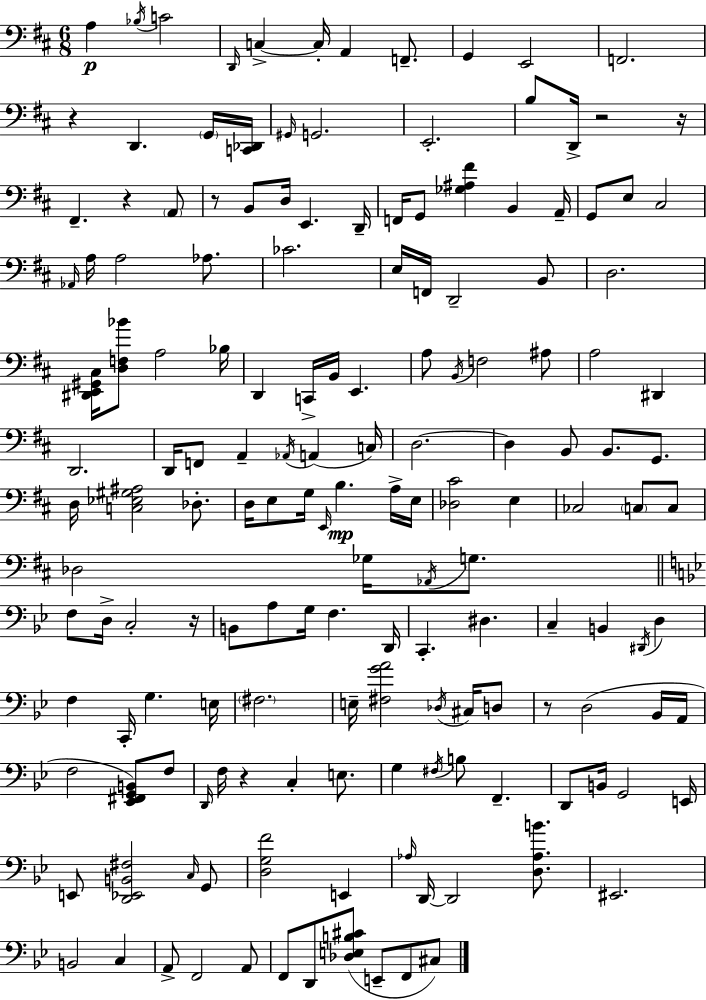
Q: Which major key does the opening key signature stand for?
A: D major